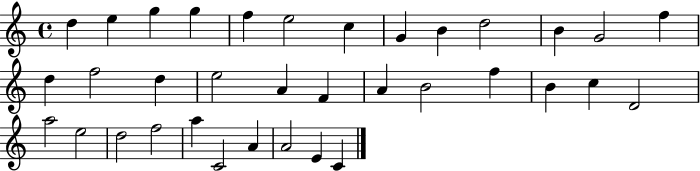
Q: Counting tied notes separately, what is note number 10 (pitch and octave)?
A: D5